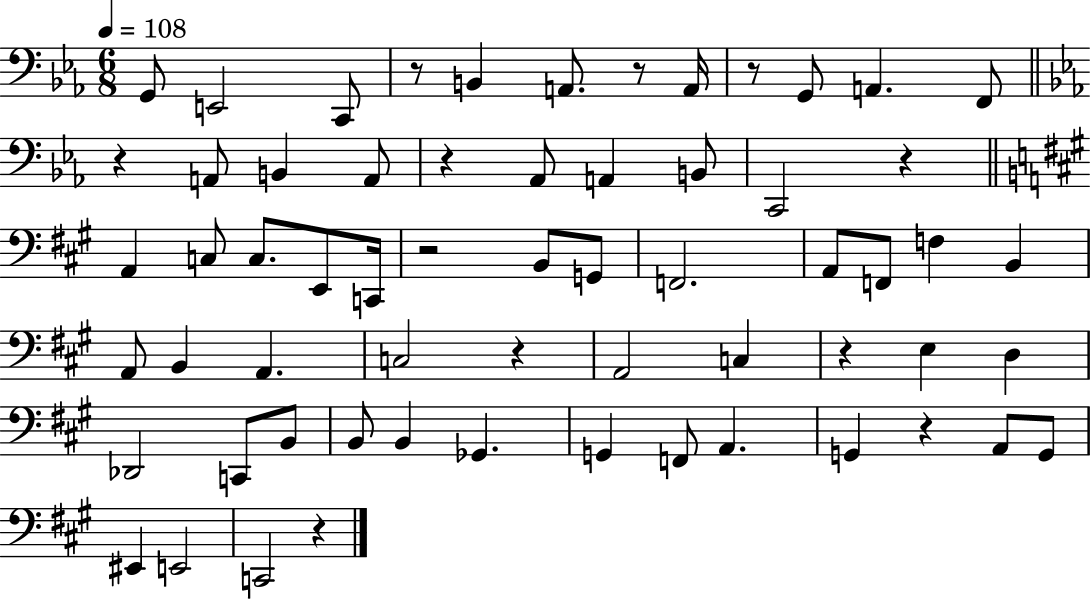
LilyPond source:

{
  \clef bass
  \numericTimeSignature
  \time 6/8
  \key ees \major
  \tempo 4 = 108
  g,8 e,2 c,8 | r8 b,4 a,8. r8 a,16 | r8 g,8 a,4. f,8 | \bar "||" \break \key ees \major r4 a,8 b,4 a,8 | r4 aes,8 a,4 b,8 | c,2 r4 | \bar "||" \break \key a \major a,4 c8 c8. e,8 c,16 | r2 b,8 g,8 | f,2. | a,8 f,8 f4 b,4 | \break a,8 b,4 a,4. | c2 r4 | a,2 c4 | r4 e4 d4 | \break des,2 c,8 b,8 | b,8 b,4 ges,4. | g,4 f,8 a,4. | g,4 r4 a,8 g,8 | \break eis,4 e,2 | c,2 r4 | \bar "|."
}